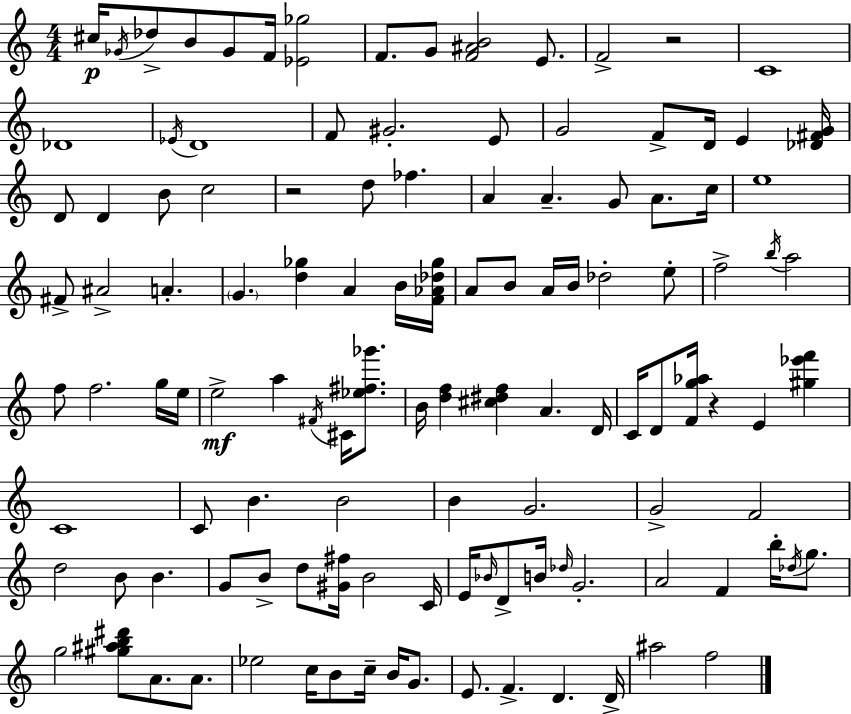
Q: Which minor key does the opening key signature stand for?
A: A minor